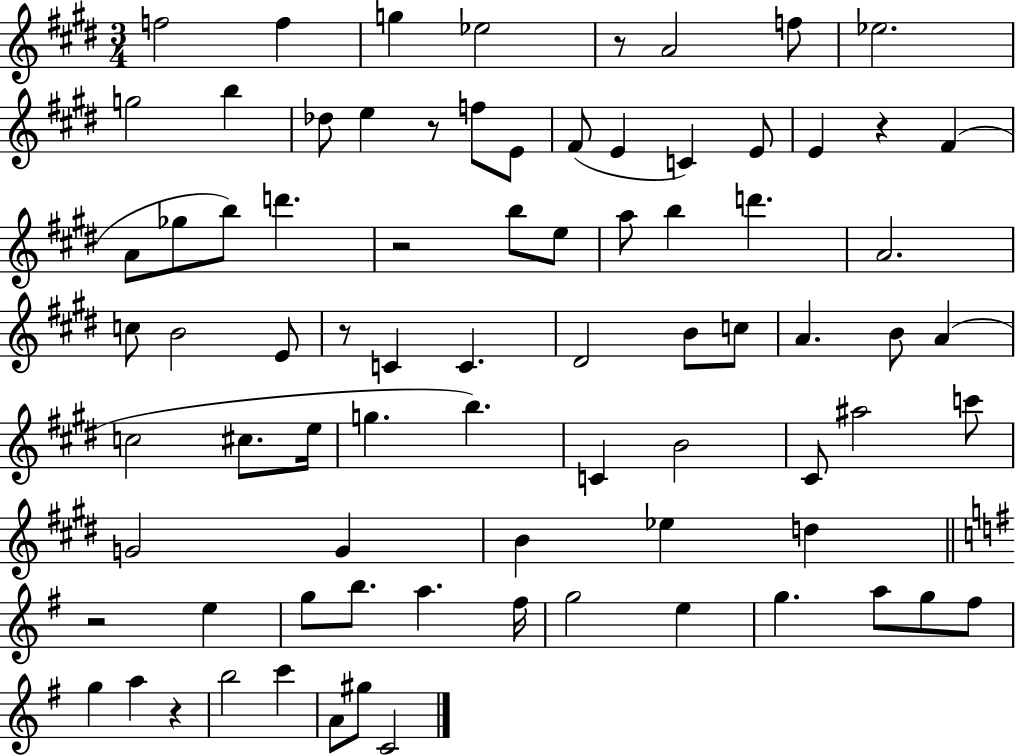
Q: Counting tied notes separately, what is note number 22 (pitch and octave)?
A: B5